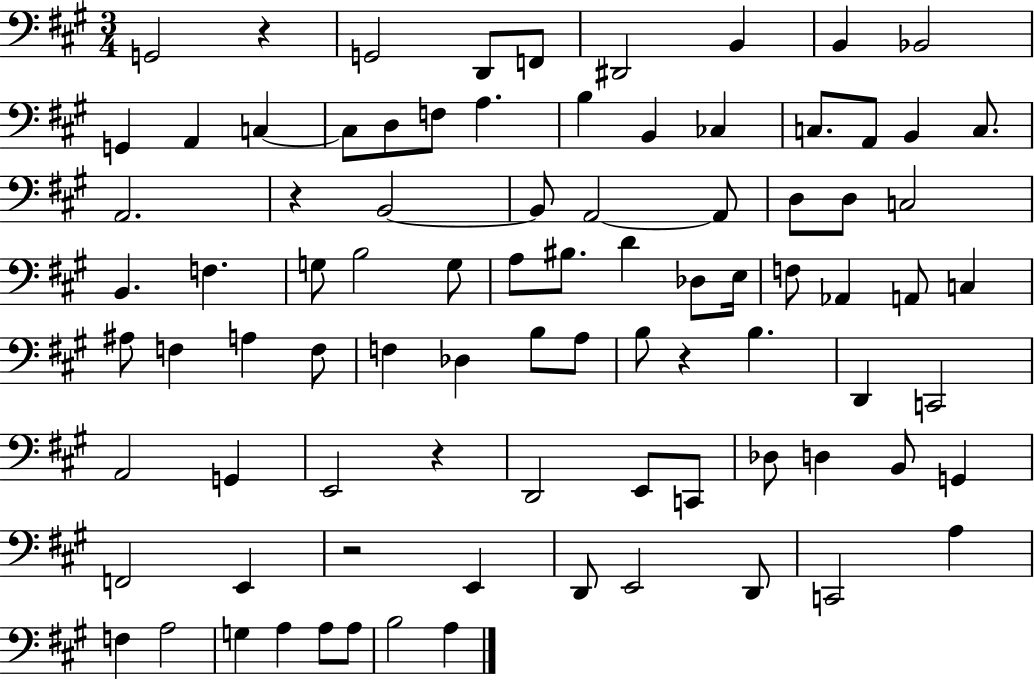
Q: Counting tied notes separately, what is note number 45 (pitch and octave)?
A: A#3